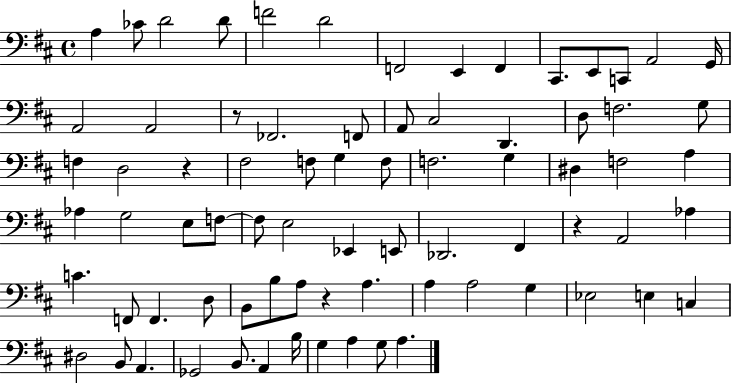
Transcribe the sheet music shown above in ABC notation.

X:1
T:
M:C
L:1/8
K:D clef=bass
A,2 _C D4 D | =F4 D4 | =F,,4 E,,2 =F,,2 | C,,3/2 E,, =C,, A,,4 G,,/2 |
A,,4 A,,4 | z _F,,6 =F,, | A,, C,4 D,,3 | D, =F,6 G, |
=F,2 D,4 z2 | F,4 =F, G,2 =F, | =F,6 G,2 | ^D,2 =F,4 A,2 |
_A,2 G,4 E, =F,- | =F, E,4 _E,,2 =E,, | _D,,6 F,,2 | z2 A,,4 _A,2 |
=C3 =F,, =F,,3 D, | B,, B, A, z2 A,3 | A,2 A,4 G,2 | _E,4 =E,2 =C,2 |
^D,4 B,, A,,3 | _G,,4 B,,3/2 A,,2 B,/2 | G,2 A,2 G, A,3 |]